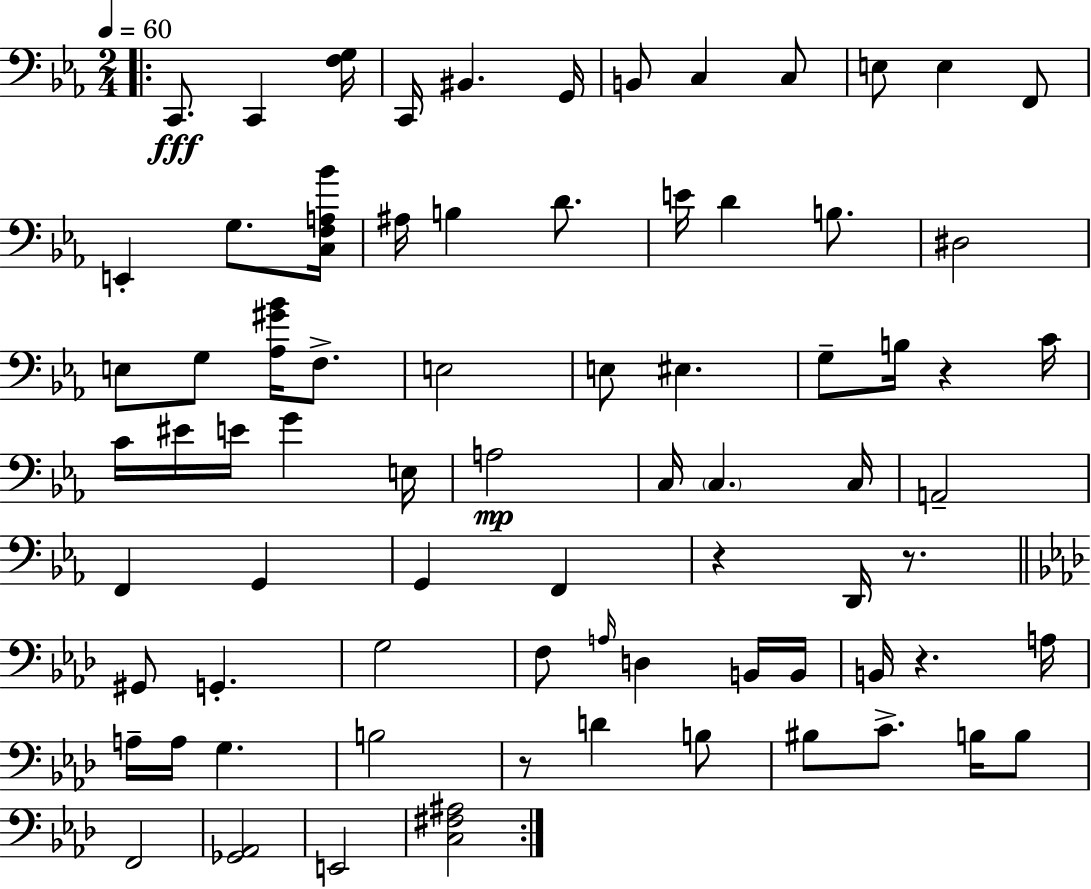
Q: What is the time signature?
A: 2/4